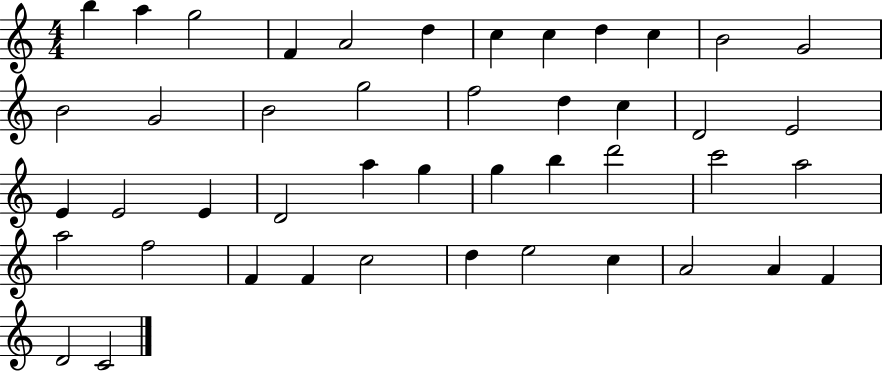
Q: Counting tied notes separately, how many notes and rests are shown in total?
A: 45